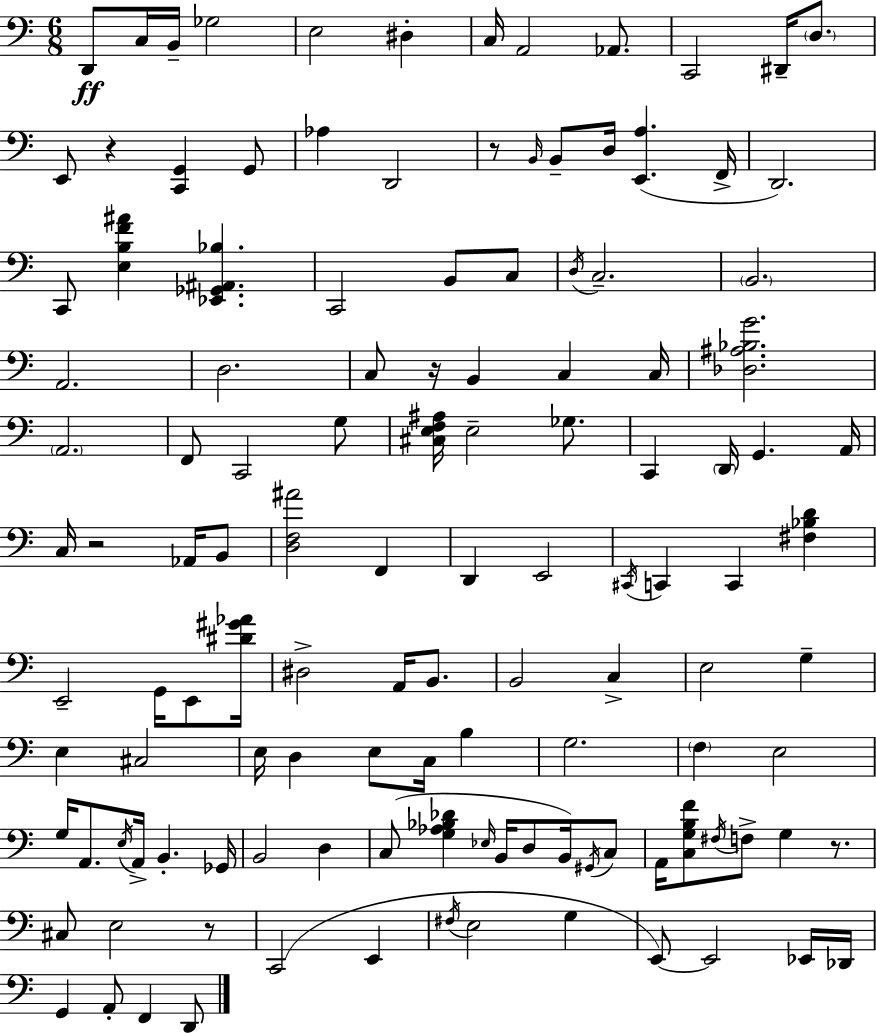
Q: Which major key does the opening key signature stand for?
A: C major